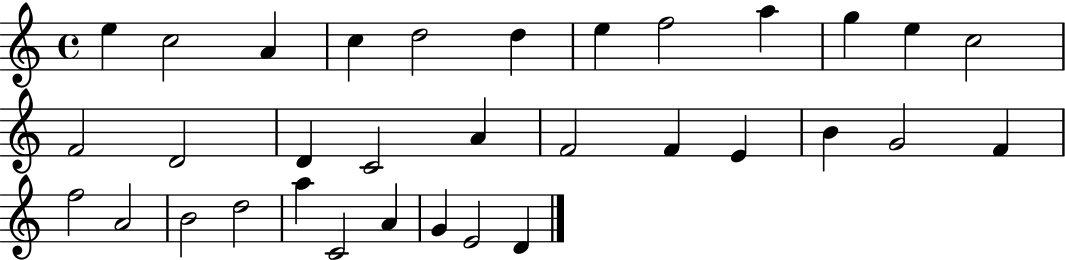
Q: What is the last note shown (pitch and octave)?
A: D4